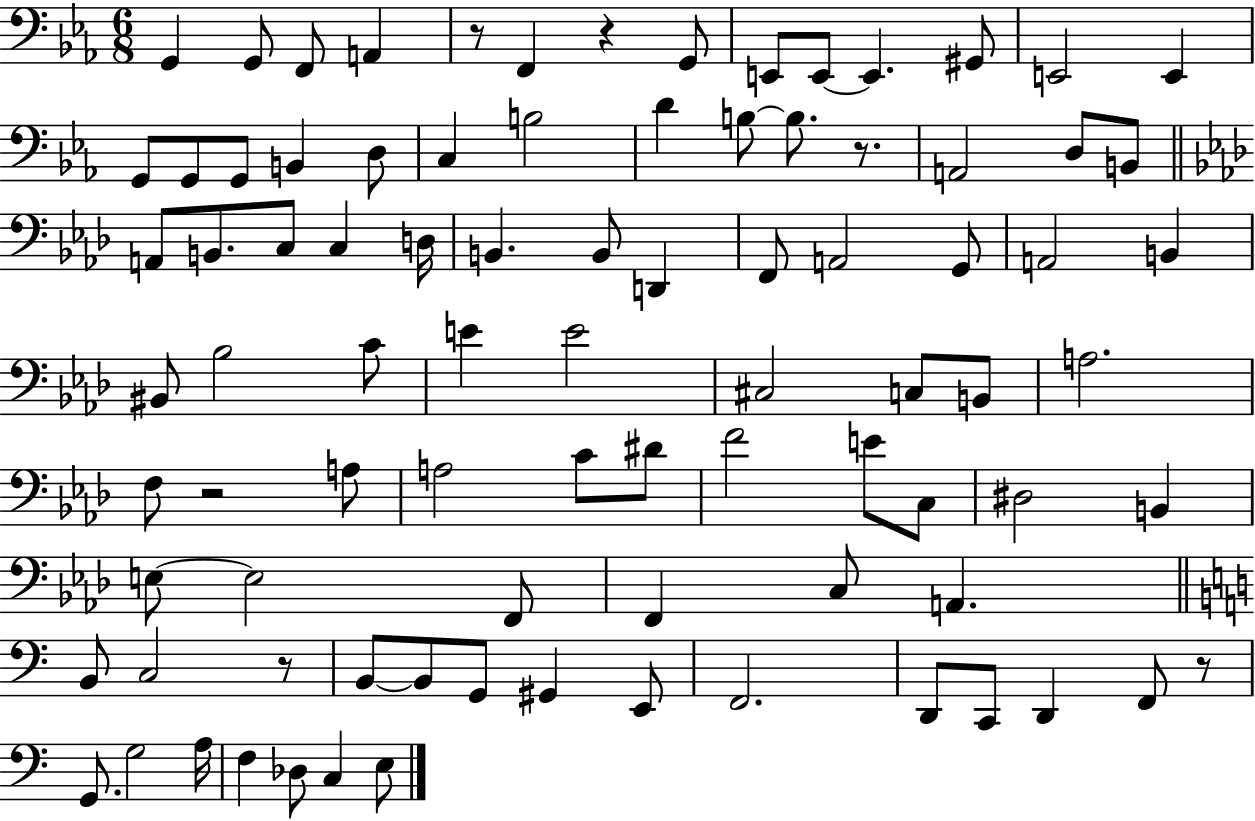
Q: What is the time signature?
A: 6/8